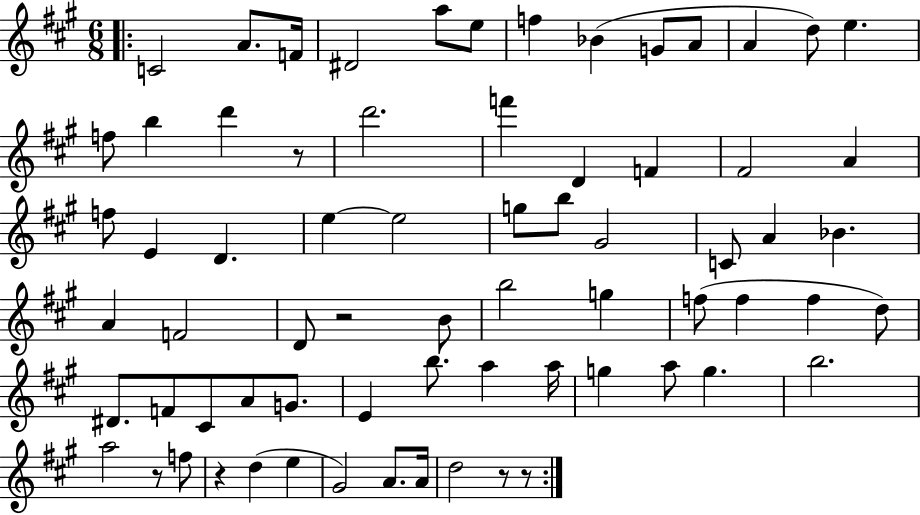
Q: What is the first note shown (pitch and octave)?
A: C4